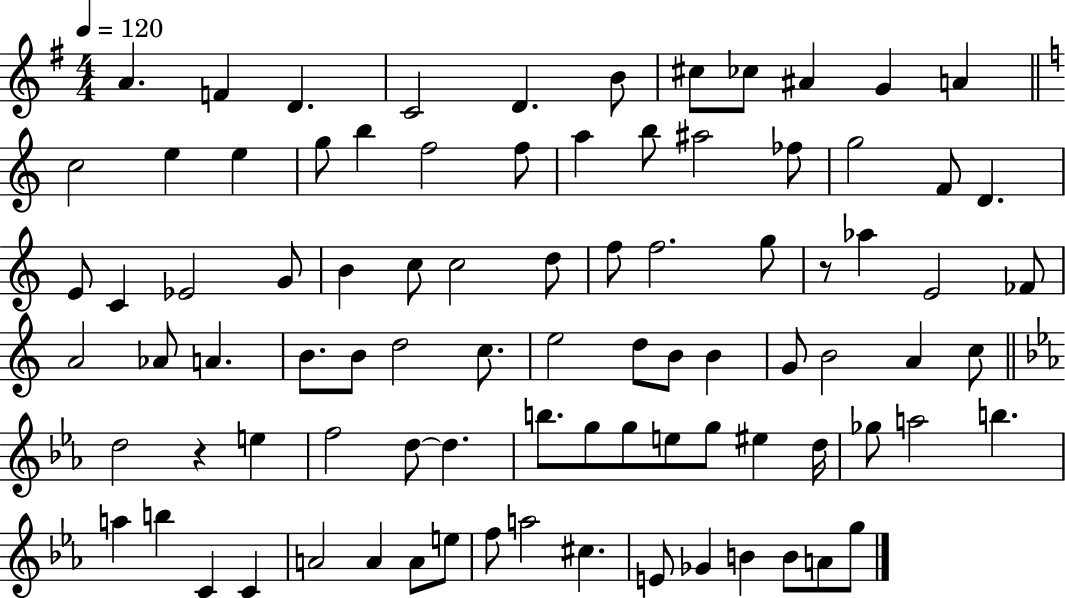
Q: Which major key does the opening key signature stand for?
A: G major